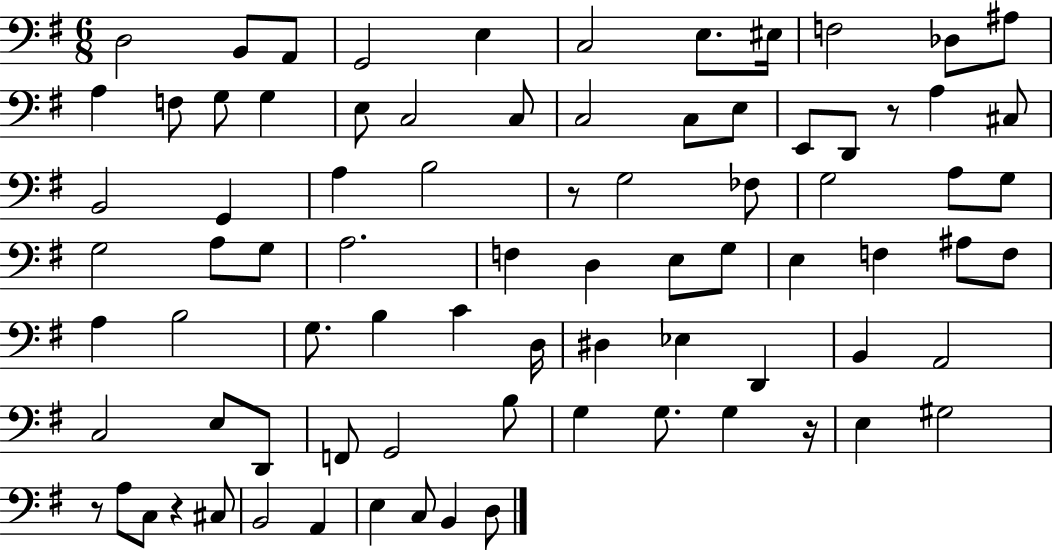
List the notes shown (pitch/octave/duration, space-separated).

D3/h B2/e A2/e G2/h E3/q C3/h E3/e. E#3/s F3/h Db3/e A#3/e A3/q F3/e G3/e G3/q E3/e C3/h C3/e C3/h C3/e E3/e E2/e D2/e R/e A3/q C#3/e B2/h G2/q A3/q B3/h R/e G3/h Fb3/e G3/h A3/e G3/e G3/h A3/e G3/e A3/h. F3/q D3/q E3/e G3/e E3/q F3/q A#3/e F3/e A3/q B3/h G3/e. B3/q C4/q D3/s D#3/q Eb3/q D2/q B2/q A2/h C3/h E3/e D2/e F2/e G2/h B3/e G3/q G3/e. G3/q R/s E3/q G#3/h R/e A3/e C3/e R/q C#3/e B2/h A2/q E3/q C3/e B2/q D3/e